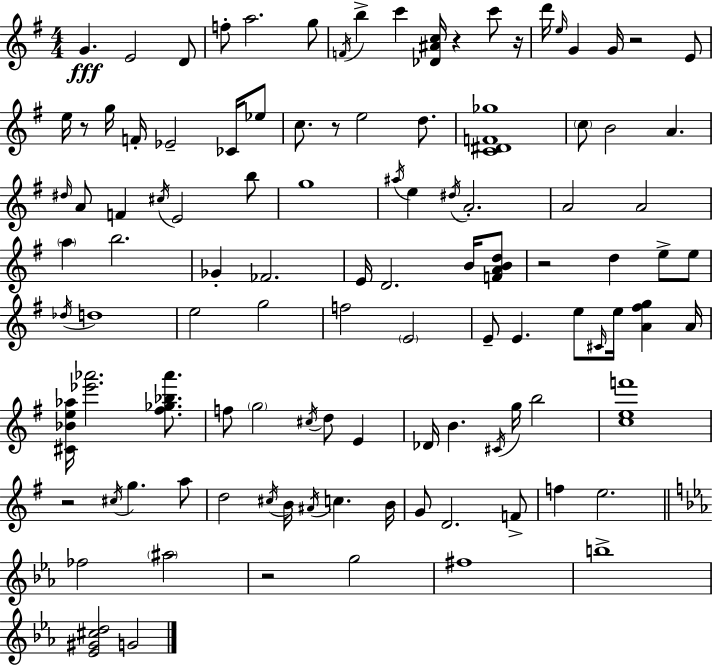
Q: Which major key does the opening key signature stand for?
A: G major